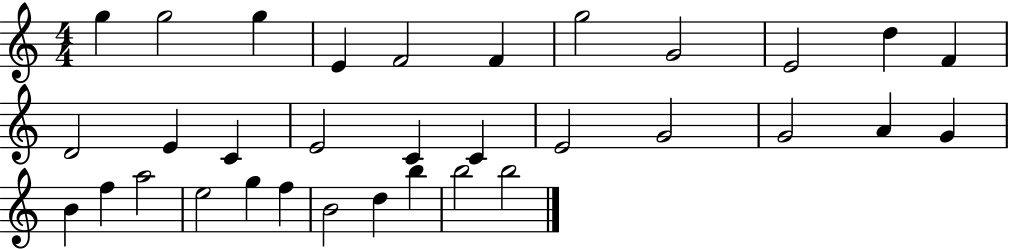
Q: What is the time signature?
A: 4/4